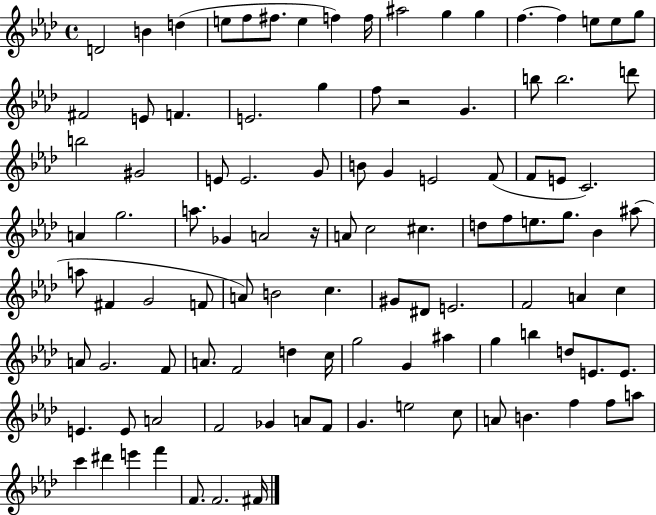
X:1
T:
M:C
L:1/8
K:Ab
=D4 =B2 (=d2 | =e f ^f3/2 =e2 =f2) =f/2 | ^a4 g2 g2 | f3- f2 =e =e g |
^F4 =E =F3 | =E6 g2 | f z4 G3 | =b =b6 =d' |
=b4 ^G4 | =E =E6 G | =B G2 =E4 (F | F =E C6) |
=A2 g6 | =a3/2 _G2 =A4 z/2 | =A c4 ^c3 | =d f =e3/2 g3/2 B2 (^a |
=a ^F2 G4 =F | =A) =B4 c3 | ^G ^D =E6 | F4 =A2 c2 |
=A G6 F | =A3/2 F4 =d2 c/2 | g4 G2 ^a2 | g2 =b2 =d =E3/2 =E3/2 |
=E3 =E =A4 | F4 _G2 =A F | G3 =e4 c | =A =B3 f2 f =a |
c'2 ^d'2 =e'2 f'2 | F3/2 F6 ^F/2 |]